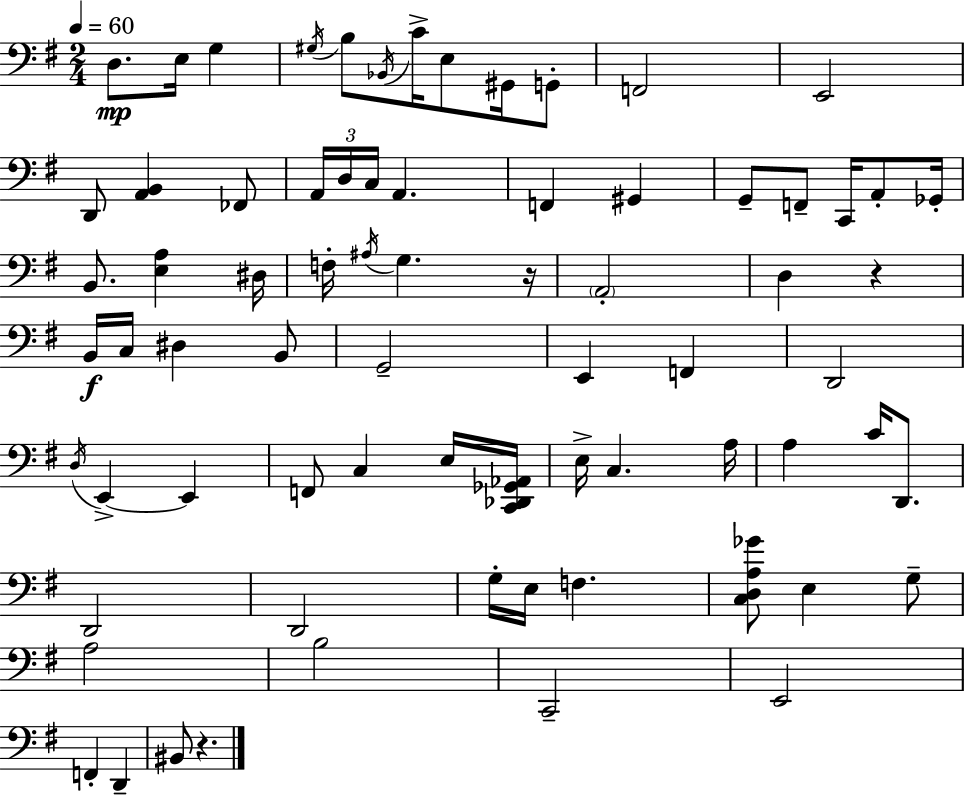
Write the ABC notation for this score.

X:1
T:
M:2/4
L:1/8
Q:1/4=60
K:G clef=bass
!mp!D,3/2 E,/2 G,2 | {/^G,/2} B, {/_B,,/2} !accent!C/2 E, ^G,,/2 .=G,, | =F,,4 | E,,4 |
D,, [A,,B,,]2 _F,, | (3A,,/2 D,/2 C,/2 A,,3 | =F,,2 ^G,,2 | !tenuto!G,, !tenuto!=F,, C,,/2 .A,, ._G,,/2 |
B,,3/2 [E,A,]2 ^D,/2 | .=F,/2 {/^A,/2} G,3 z/2 | .A,,4 | D,2 z2 |
!f!B,,/2 C,/2 ^D,2 B,, | !tenuto!G,,4 | E,,2 =F,,2 | D,,4 |
{/D,/2} !accent!E,,2- E,,2 | =F,, C,2 E,/2 [C,,_D,,_G,,_A,,]/2 | !accent!E,/2 C,3 A,/2 | A,2 C/2 D,,3/2 |
D,,4 | D,,4 | .G,/2 E,/2 =F,3 | [C,D,A,_G] E,2 !tenuto!=G, |
A,4 | B,4 | !tenuto!C,,4 | E,,4 |
.=F,,2 !tenuto!D,,2 | ^B,, z3 |]